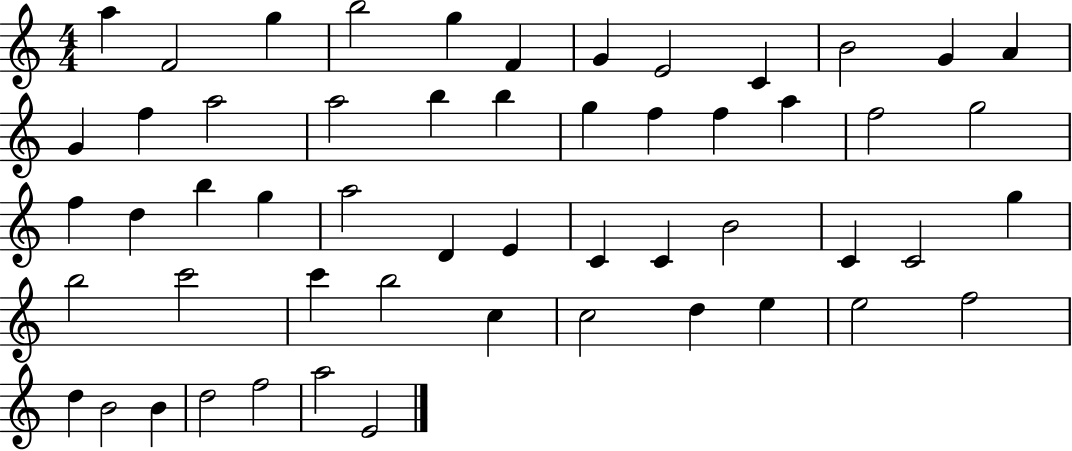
{
  \clef treble
  \numericTimeSignature
  \time 4/4
  \key c \major
  a''4 f'2 g''4 | b''2 g''4 f'4 | g'4 e'2 c'4 | b'2 g'4 a'4 | \break g'4 f''4 a''2 | a''2 b''4 b''4 | g''4 f''4 f''4 a''4 | f''2 g''2 | \break f''4 d''4 b''4 g''4 | a''2 d'4 e'4 | c'4 c'4 b'2 | c'4 c'2 g''4 | \break b''2 c'''2 | c'''4 b''2 c''4 | c''2 d''4 e''4 | e''2 f''2 | \break d''4 b'2 b'4 | d''2 f''2 | a''2 e'2 | \bar "|."
}